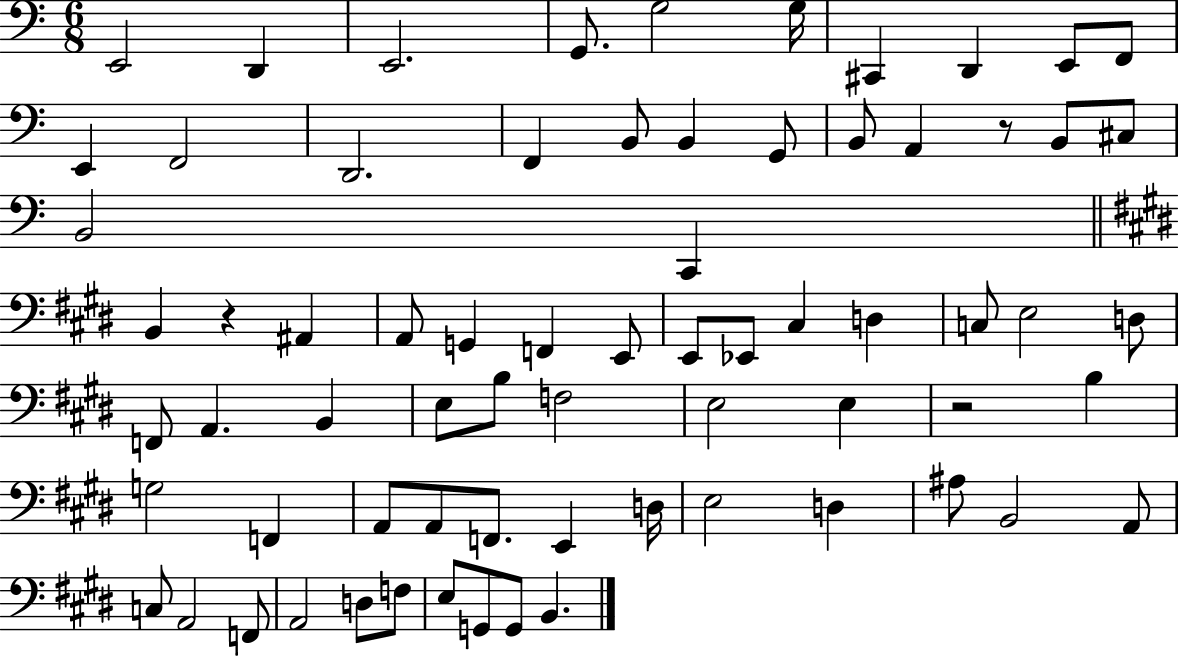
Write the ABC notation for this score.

X:1
T:
M:6/8
L:1/8
K:C clef=bass
E,,4 D,,2 | E,,6 | G,,3/2 G,4 G,/2 | ^C,,2 D,,2 E,, F,, |
E,,2 F,,4 | D,,6 | F,,2 B,, B,,2 G,, | B,, A,,2 z B,, ^C, |
B,,4 C,,2 ||
K:E clef=bass
B,,2 z2 ^A,,2 | A,, =G,,2 =F,,2 E,, | E,, _E,, C,2 =D,2 | =C, E,4 =D, |
=F,, A,,3 B,,2 | E, B, =F,4 | E,4 E,2 | z4 B,2 |
=G,4 =F,,2 | A,, A,, =F,,3/2 E,,2 =D,/2 | E,4 =D,2 | ^A, B,,4 =A,, |
=C, A,,4 =F,, | A,,4 =D, =F, | E, =G,, =G,, B,,3 |]